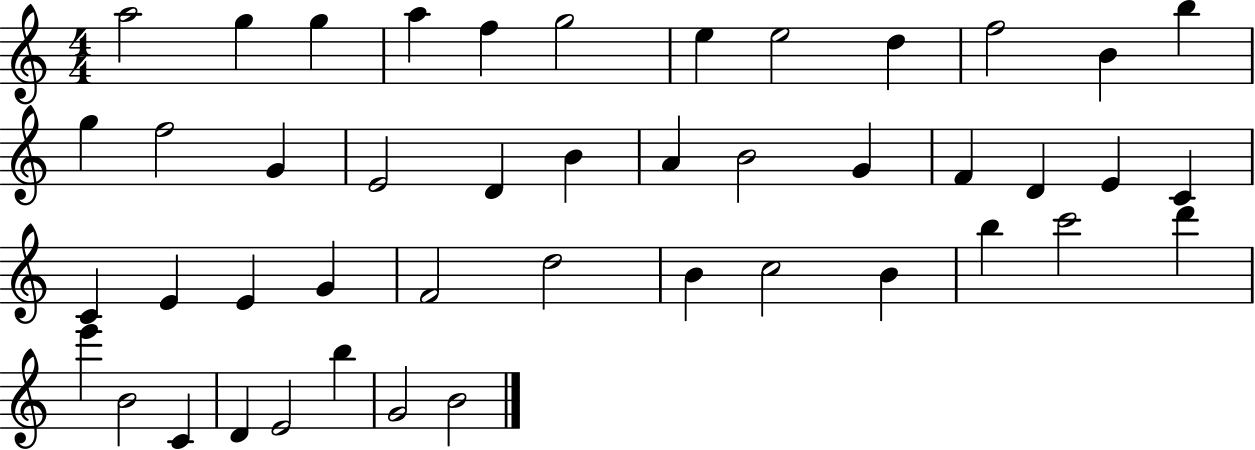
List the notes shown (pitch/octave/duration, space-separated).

A5/h G5/q G5/q A5/q F5/q G5/h E5/q E5/h D5/q F5/h B4/q B5/q G5/q F5/h G4/q E4/h D4/q B4/q A4/q B4/h G4/q F4/q D4/q E4/q C4/q C4/q E4/q E4/q G4/q F4/h D5/h B4/q C5/h B4/q B5/q C6/h D6/q E6/q B4/h C4/q D4/q E4/h B5/q G4/h B4/h